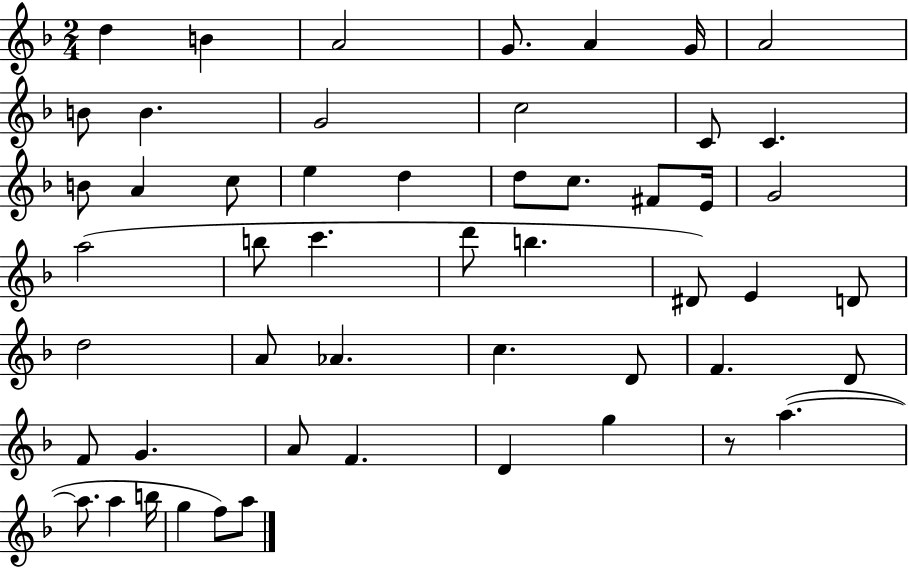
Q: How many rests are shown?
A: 1